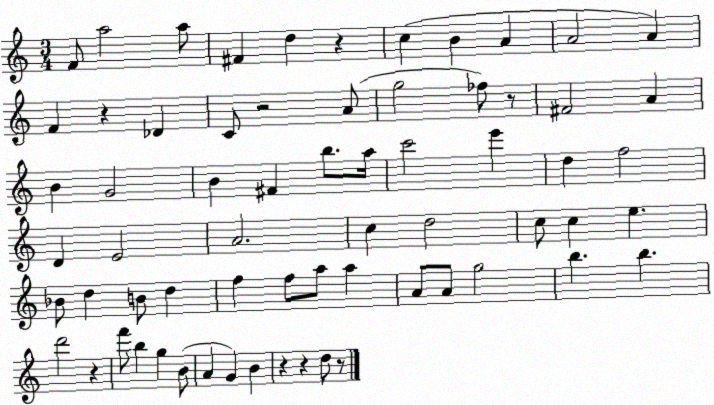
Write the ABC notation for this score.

X:1
T:
M:3/4
L:1/8
K:C
F a4 a | ^F2 d2 z2 | (c2 B2 A2 | A4 A2) |
F2 z2 _D2 | C z4 (A | g4 _f) z | ^F4 A2 |
B2 G4 | B2 ^F2 b3/2 a/2 | c'4 e'2 | d2 f4 |
D2 E4 | A6 | c2 d4 | c c2 e3 |
_B d2 =B d2 | f2 f a a2 | A A g4 | b3 b3 |
d'4 z2 | f' b2 g2 (B | A2 G2) B2 | z2 z2 d z |]